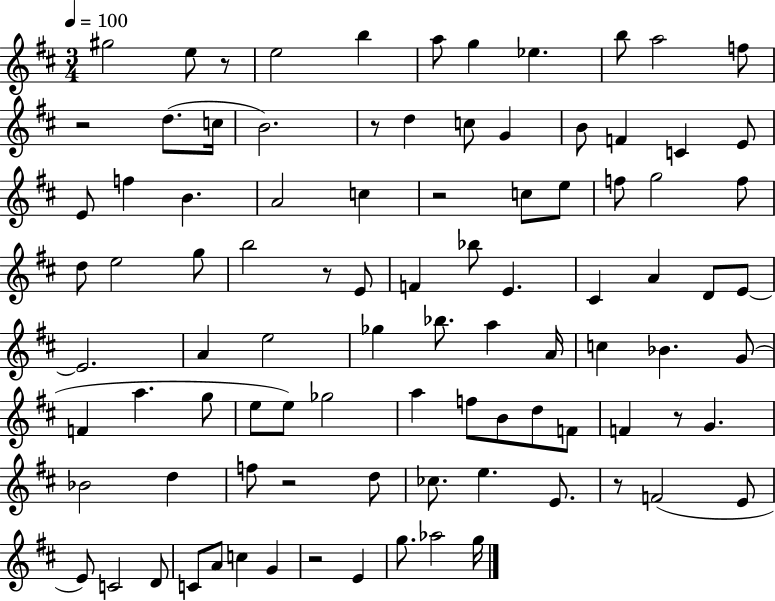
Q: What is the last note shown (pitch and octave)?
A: G5